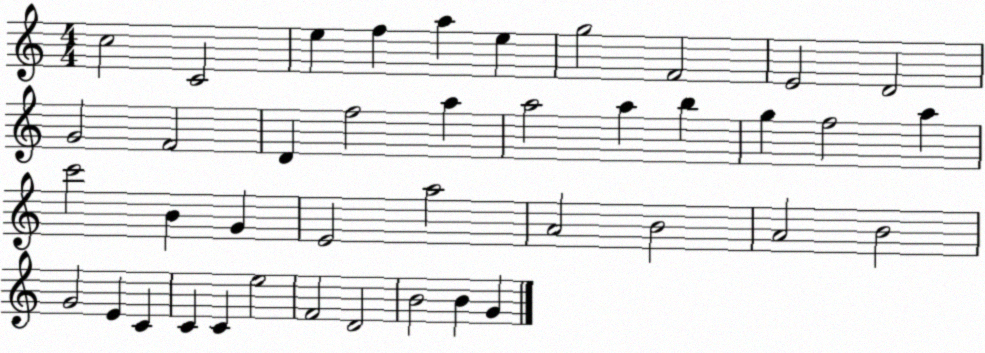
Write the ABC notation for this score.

X:1
T:
M:4/4
L:1/8
K:C
c4 C4 | e2 f2 a2 e2 | g4 F4 | E4 D4 |
G4 F4 | D2 f4 a2 | a4 a2 b2 | g2 f4 a2 |
c'4 B2 G2 | E4 a4 | A4 B4 | A4 B4 |
G4 E2 C2 | C2 C2 e4 | F4 D4 | B4 B2 G2 |]